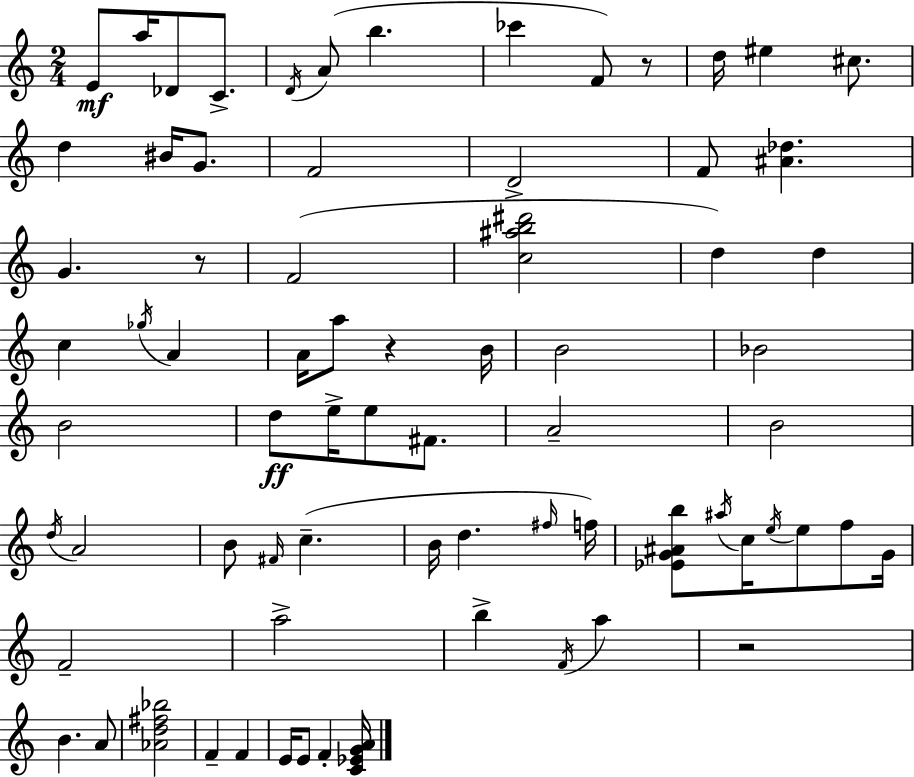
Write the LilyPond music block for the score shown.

{
  \clef treble
  \numericTimeSignature
  \time 2/4
  \key a \minor
  e'8\mf a''16 des'8 c'8.-> | \acciaccatura { d'16 } a'8( b''4. | ces'''4 f'8) r8 | d''16 eis''4 cis''8. | \break d''4 bis'16 g'8. | f'2 | d'2-> | f'8 <ais' des''>4. | \break g'4. r8 | f'2( | <c'' ais'' b'' dis'''>2 | d''4) d''4 | \break c''4 \acciaccatura { ges''16 } a'4 | a'16 a''8 r4 b'16 | b'2 | bes'2 | \break b'2 | d''8\ff e''16-> e''8 fis'8. | a'2-- | b'2 | \break \acciaccatura { d''16 } a'2 | b'8 \grace { fis'16 }( c''4.-- | b'16 d''4. \grace { fis''16 }) f''16 | <ees' g' ais' b''>8 \acciaccatura { ais''16 } c''16 \acciaccatura { e''16 } e''8 f''8 g'16 | \break f'2-- | a''2-> | b''4-> \acciaccatura { f'16 } a''4 | r2 | \break b'4. a'8 | <aes' d'' fis'' bes''>2 | f'4-- f'4 | e'16 e'8 f'4-. <c' ees' g' a'>16 | \break \bar "|."
}